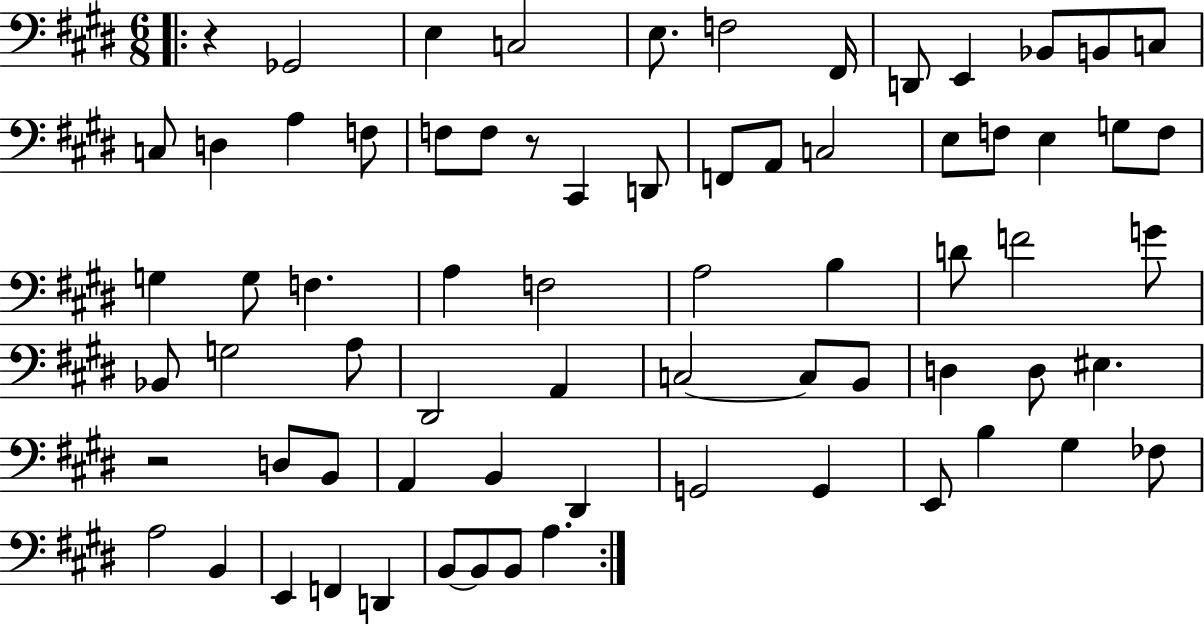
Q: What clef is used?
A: bass